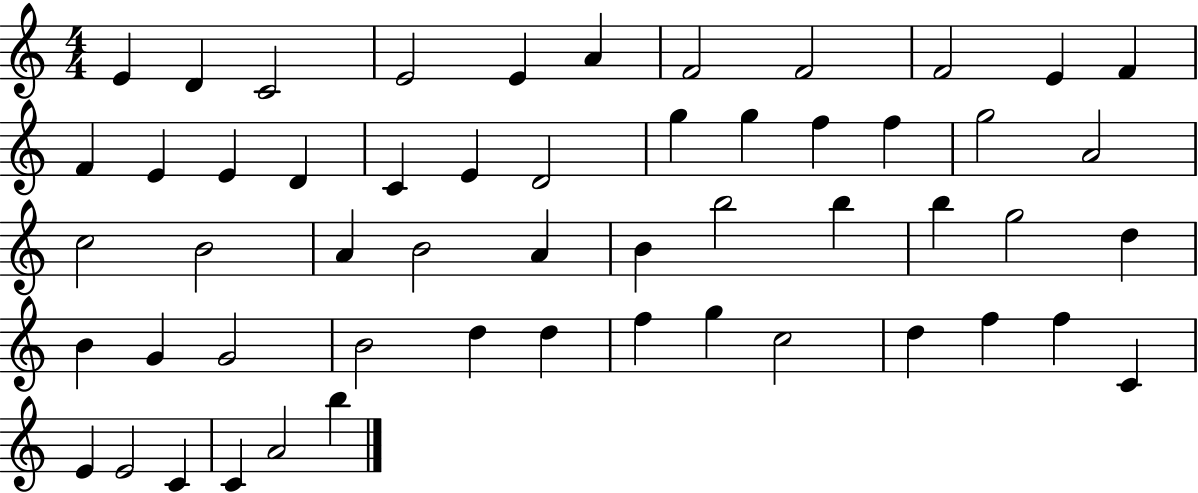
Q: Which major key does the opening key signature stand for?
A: C major